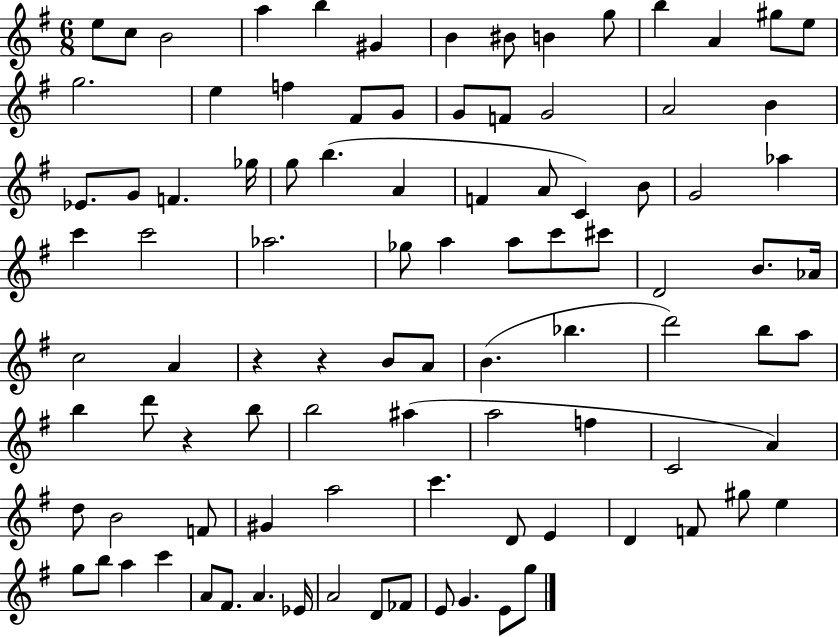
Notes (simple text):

E5/e C5/e B4/h A5/q B5/q G#4/q B4/q B#4/e B4/q G5/e B5/q A4/q G#5/e E5/e G5/h. E5/q F5/q F#4/e G4/e G4/e F4/e G4/h A4/h B4/q Eb4/e. G4/e F4/q. Gb5/s G5/e B5/q. A4/q F4/q A4/e C4/q B4/e G4/h Ab5/q C6/q C6/h Ab5/h. Gb5/e A5/q A5/e C6/e C#6/e D4/h B4/e. Ab4/s C5/h A4/q R/q R/q B4/e A4/e B4/q. Bb5/q. D6/h B5/e A5/e B5/q D6/e R/q B5/e B5/h A#5/q A5/h F5/q C4/h A4/q D5/e B4/h F4/e G#4/q A5/h C6/q. D4/e E4/q D4/q F4/e G#5/e E5/q G5/e B5/e A5/q C6/q A4/e F#4/e. A4/q. Eb4/s A4/h D4/e Fb4/e E4/e G4/q. E4/e G5/e